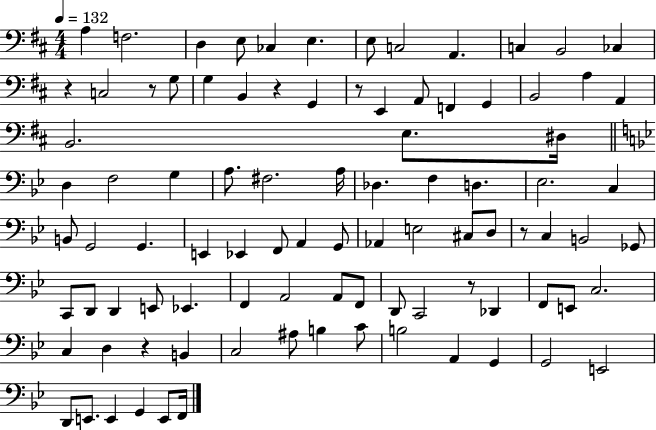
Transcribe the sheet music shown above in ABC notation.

X:1
T:
M:4/4
L:1/8
Q:1/4=132
K:D clef=bass
A,2 =F,6 | D,2 E, _C,2 E,3 | E, =C,4 A,,3 | =C,2 B,,4 _C,2 |
z2 =C,4 z G, | G,2 B,,2 z2 G,,2 | z E,,2 A,, =F,,2 G,,2 | B,,4 A,2 A,,2 |
B,,6 E,3/2 ^D,/2 ||
K:Gm clef=bass
D,2 F,4 G,2 | A,3/2 ^F,6 A,/2 | _D,3 F,2 =D,3 | E,6 C,2 |
=B,, G,,4 G,,3 | =E,,2 _E,,2 F,, A,,2 G,, | _A,,2 =E,4 ^C, D, | z C,2 =B,,4 _G,, |
C,, D,, D,,2 =E,, _E,,3 | F,,2 A,,4 A,, F,, | D,, C,,4 z _D,,2 | F,, =E,, C,6 |
C,2 D,2 z2 =B,,2 | C,4 ^A, =B,2 C | =B,4 A,,2 G,,2 | G,,4 =E,,4 |
D,, =E,,3/2 =E,,2 G,,2 =E,, F,,/2 |]